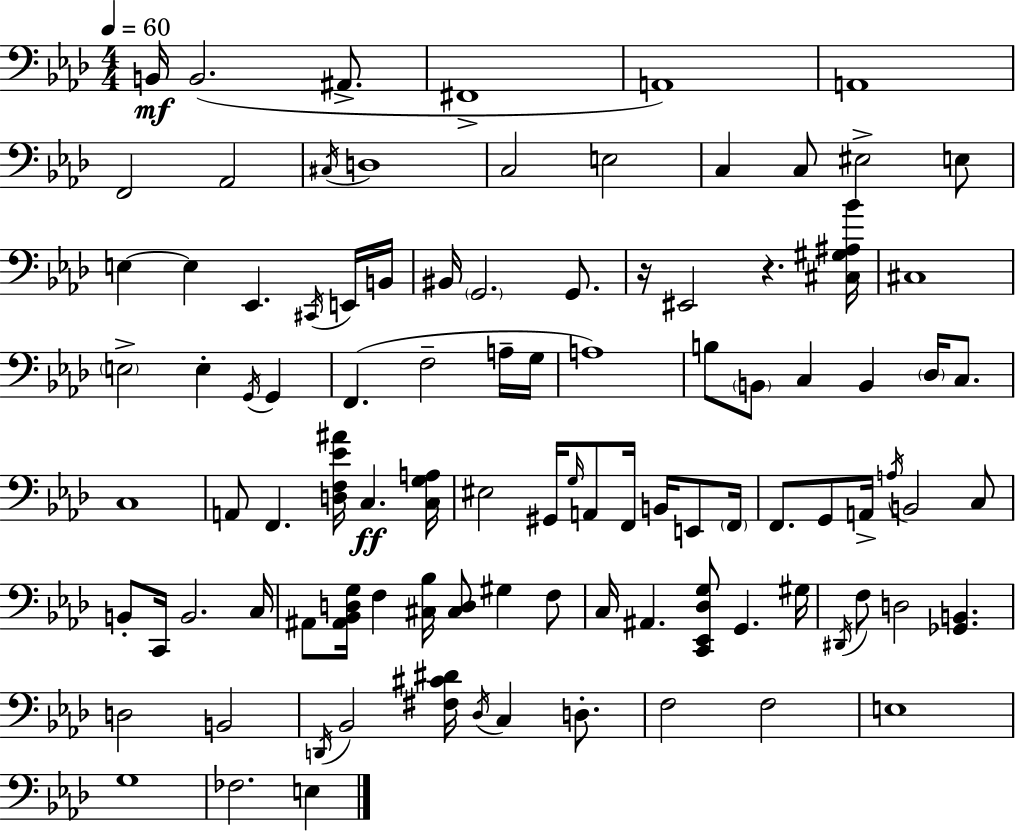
B2/s B2/h. A#2/e. F#2/w A2/w A2/w F2/h Ab2/h {C#3/s} D3/w C3/h E3/h C3/q C3/e E#3/h E3/e E3/q E3/q Eb2/q. {C#2/s} E2/s B2/s B#2/s G2/h. G2/e. R/s E#2/h R/q. [C#3,G#3,A#3,Bb4]/s C#3/w E3/h E3/q {G2/s} G2/q F2/q. F3/h A3/s G3/s A3/w B3/e B2/e C3/q B2/q Db3/s C3/e. C3/w A2/e F2/q. [D3,F3,Eb4,A#4]/s C3/q. [C3,G3,A3]/s E#3/h G#2/s {G3/s} A2/e F2/s B2/s E2/e F2/s F2/e. G2/e A2/s {A3/s} B2/h C3/e B2/e C2/s B2/h. C3/s A#2/e [A#2,Bb2,D3,G3]/s F3/q [C#3,Bb3]/s [C#3,D3]/e G#3/q F3/e C3/s A#2/q. [C2,Eb2,Db3,G3]/e G2/q. G#3/s {D#2/s} F3/e D3/h [Gb2,B2]/q. D3/h B2/h {D2/s} Bb2/h [F#3,C#4,D#4]/s {Db3/s} C3/q D3/e. F3/h F3/h E3/w G3/w Fb3/h. E3/q